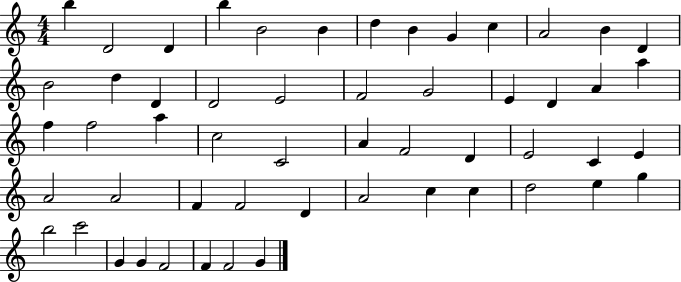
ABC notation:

X:1
T:
M:4/4
L:1/8
K:C
b2 D4 D2 | b2 B4 B2 | d2 B2 G2 c2 | A4 B2 D2 |
B4 d2 D2 | D4 E4 | F4 G4 | E2 D2 A2 a2 |
f2 f4 a2 | c4 C4 | A2 F4 D2 | E4 C2 E2 |
A4 A4 | F2 F4 D2 | A4 c2 c2 | d4 e2 g2 |
b4 c'4 | G2 G2 F4 | F2 F4 G2 |]